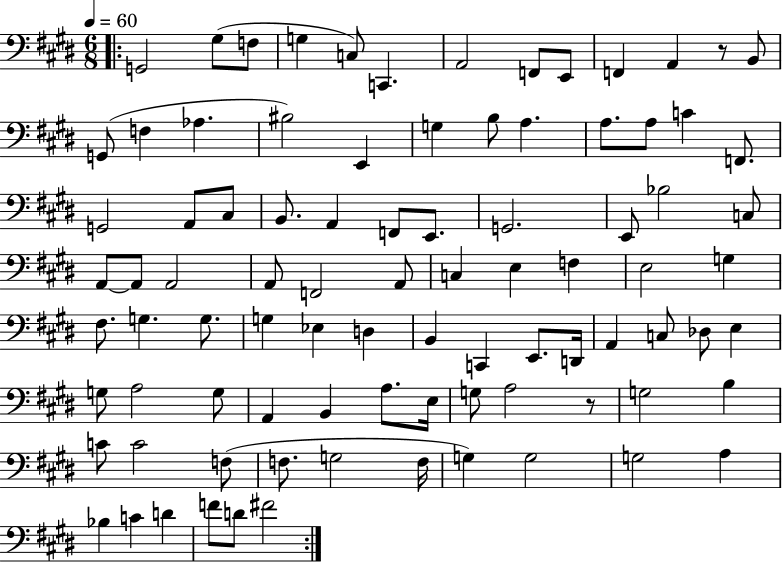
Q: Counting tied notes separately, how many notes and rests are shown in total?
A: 89